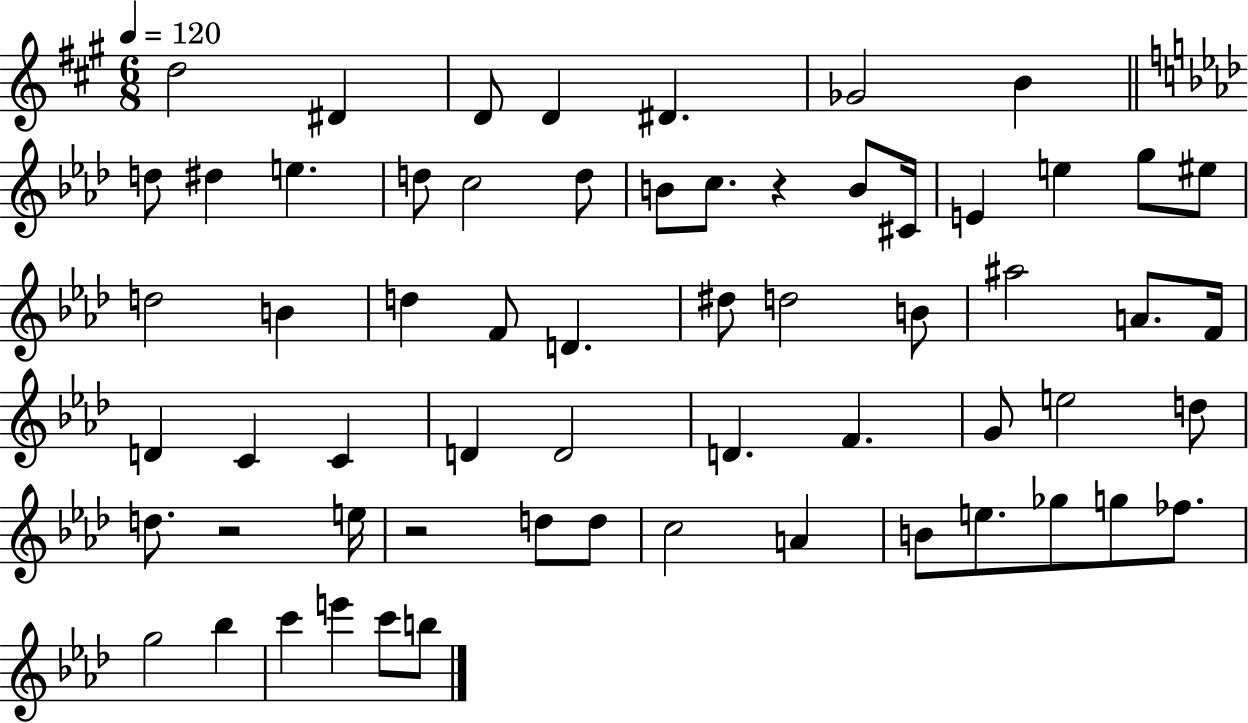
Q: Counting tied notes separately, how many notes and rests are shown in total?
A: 62